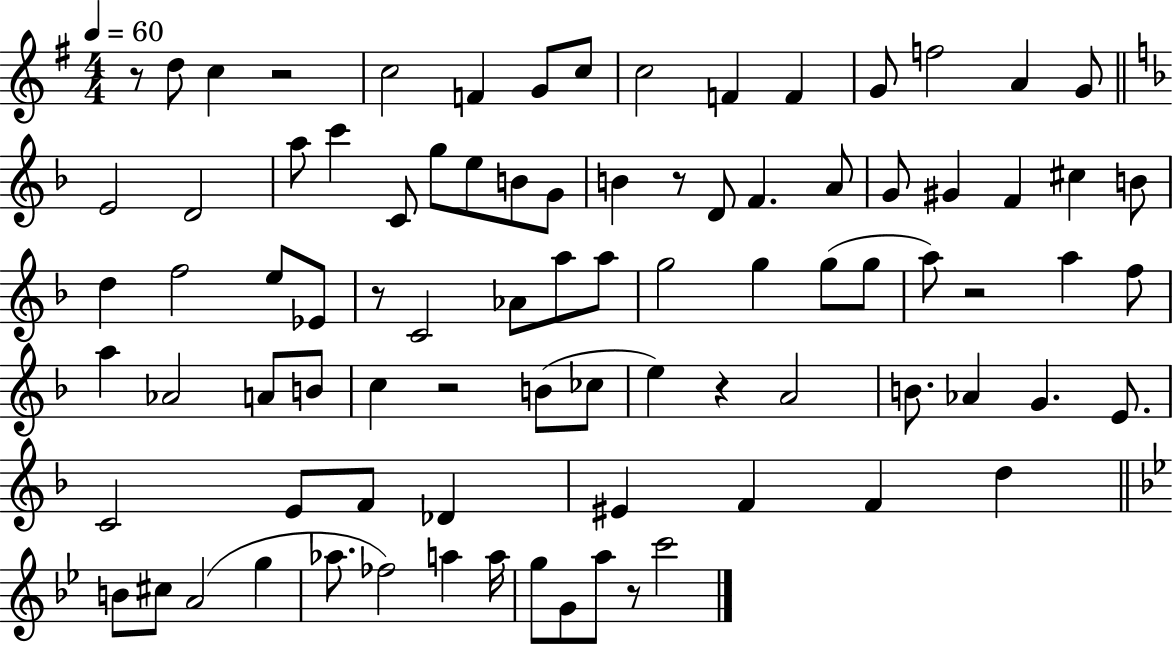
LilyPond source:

{
  \clef treble
  \numericTimeSignature
  \time 4/4
  \key g \major
  \tempo 4 = 60
  r8 d''8 c''4 r2 | c''2 f'4 g'8 c''8 | c''2 f'4 f'4 | g'8 f''2 a'4 g'8 | \break \bar "||" \break \key f \major e'2 d'2 | a''8 c'''4 c'8 g''8 e''8 b'8 g'8 | b'4 r8 d'8 f'4. a'8 | g'8 gis'4 f'4 cis''4 b'8 | \break d''4 f''2 e''8 ees'8 | r8 c'2 aes'8 a''8 a''8 | g''2 g''4 g''8( g''8 | a''8) r2 a''4 f''8 | \break a''4 aes'2 a'8 b'8 | c''4 r2 b'8( ces''8 | e''4) r4 a'2 | b'8. aes'4 g'4. e'8. | \break c'2 e'8 f'8 des'4 | eis'4 f'4 f'4 d''4 | \bar "||" \break \key bes \major b'8 cis''8 a'2( g''4 | aes''8. fes''2) a''4 a''16 | g''8 g'8 a''8 r8 c'''2 | \bar "|."
}